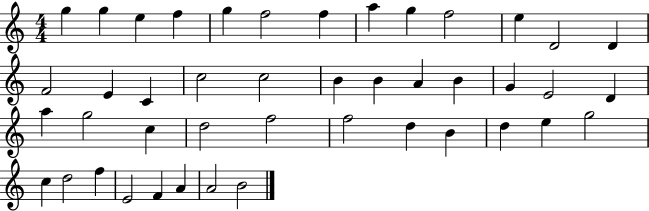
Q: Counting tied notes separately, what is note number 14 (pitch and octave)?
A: F4